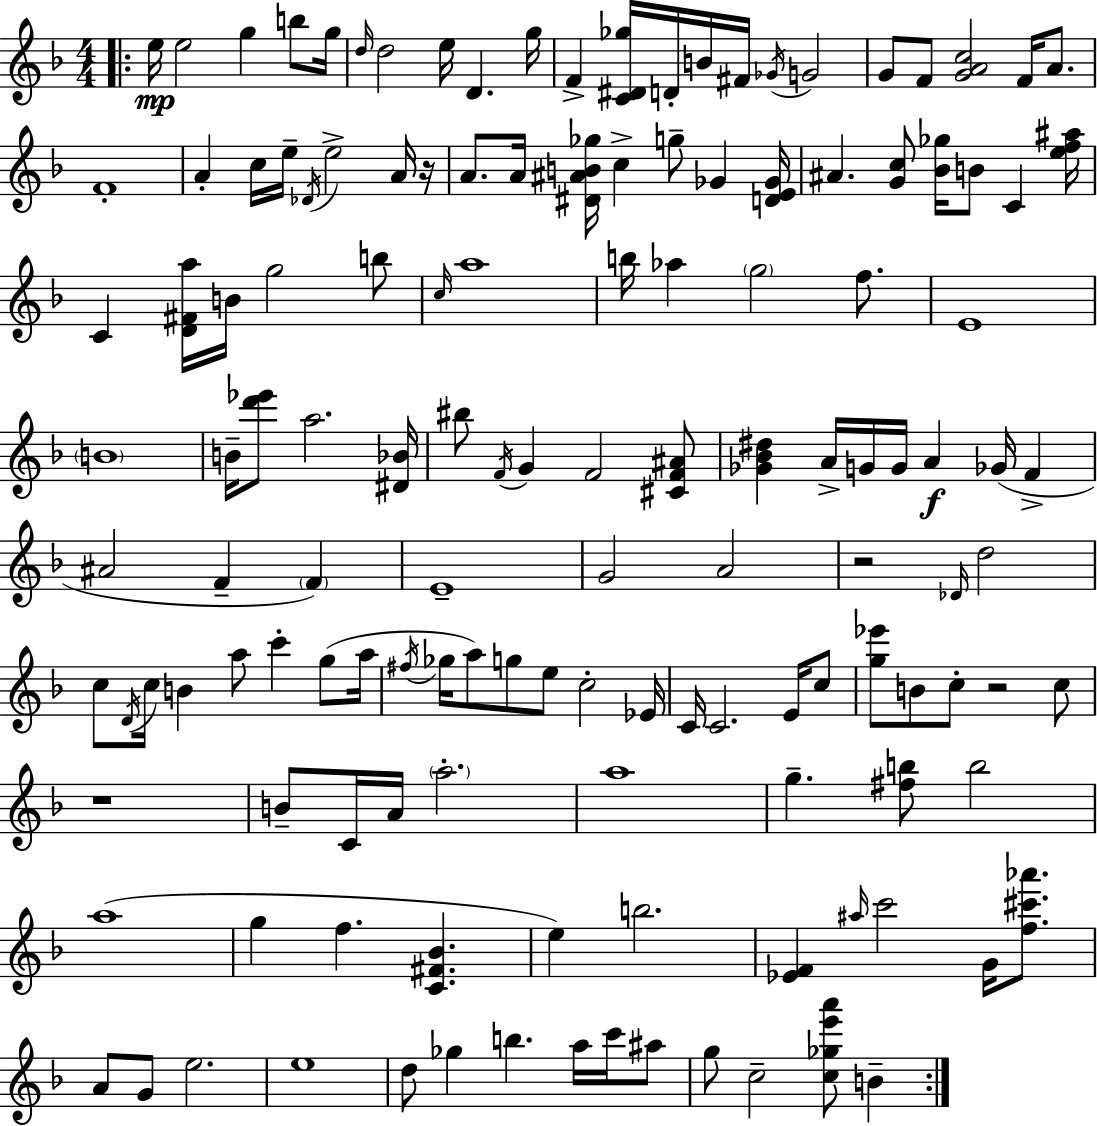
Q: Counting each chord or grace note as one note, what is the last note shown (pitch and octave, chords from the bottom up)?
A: B4